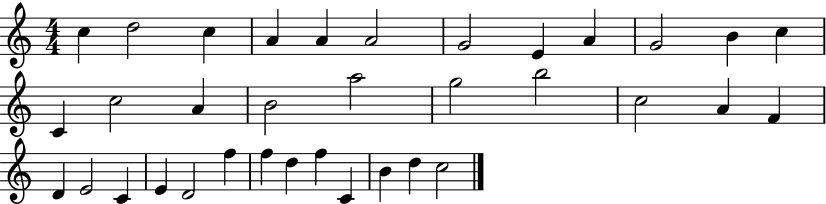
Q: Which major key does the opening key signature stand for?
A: C major